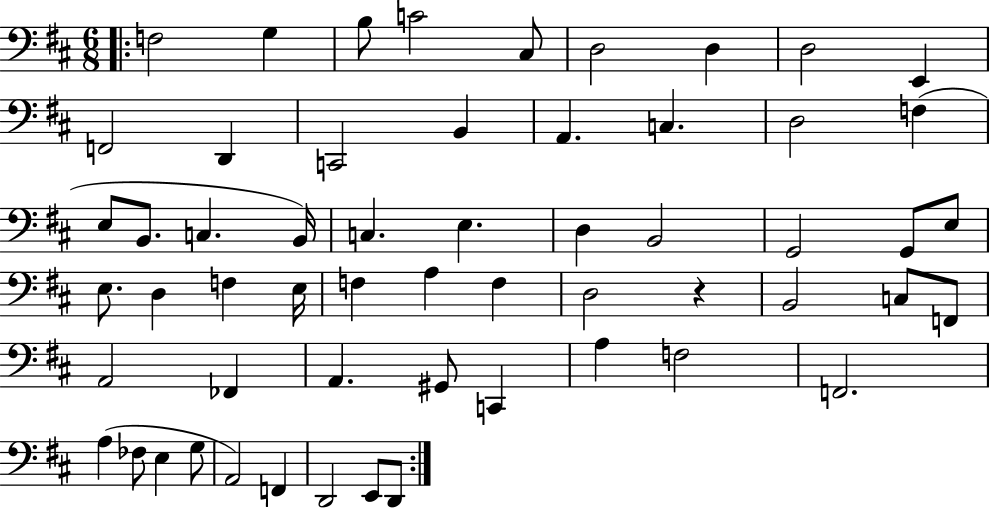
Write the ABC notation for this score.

X:1
T:
M:6/8
L:1/8
K:D clef=bass
|: =F,4 G,2 | B, =C4 ^C, | D,4 D,2 | D,4 E,,2 |
=F,,4 D,,2 | =C,,4 B,,2 | A,,3 =C,3 | D,4 (=F,2 |
E, B,,3/2 =C,3 B,,/2) | =C,3 E,3 | D,2 B,,4 | G,,4 G,, E, |
E,3/2 D,2 =F,2 E,/2 | =F,2 A,2 =F,2 | D,4 z2 | B,,4 =C, =F,, |
A,,4 _F,,2 | A,,3 ^G,, =C,,2 | A,2 =F,4 | =F,,6 |
(A,2 _F, E,2 G, | A,,4) =F,,2 | D,,4 E,, D,, :|